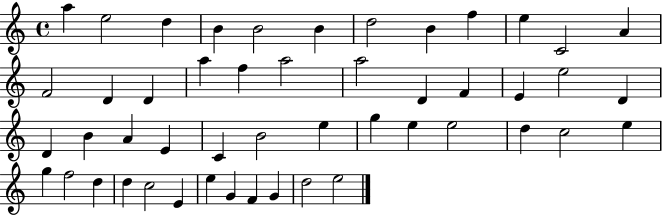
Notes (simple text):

A5/q E5/h D5/q B4/q B4/h B4/q D5/h B4/q F5/q E5/q C4/h A4/q F4/h D4/q D4/q A5/q F5/q A5/h A5/h D4/q F4/q E4/q E5/h D4/q D4/q B4/q A4/q E4/q C4/q B4/h E5/q G5/q E5/q E5/h D5/q C5/h E5/q G5/q F5/h D5/q D5/q C5/h E4/q E5/q G4/q F4/q G4/q D5/h E5/h